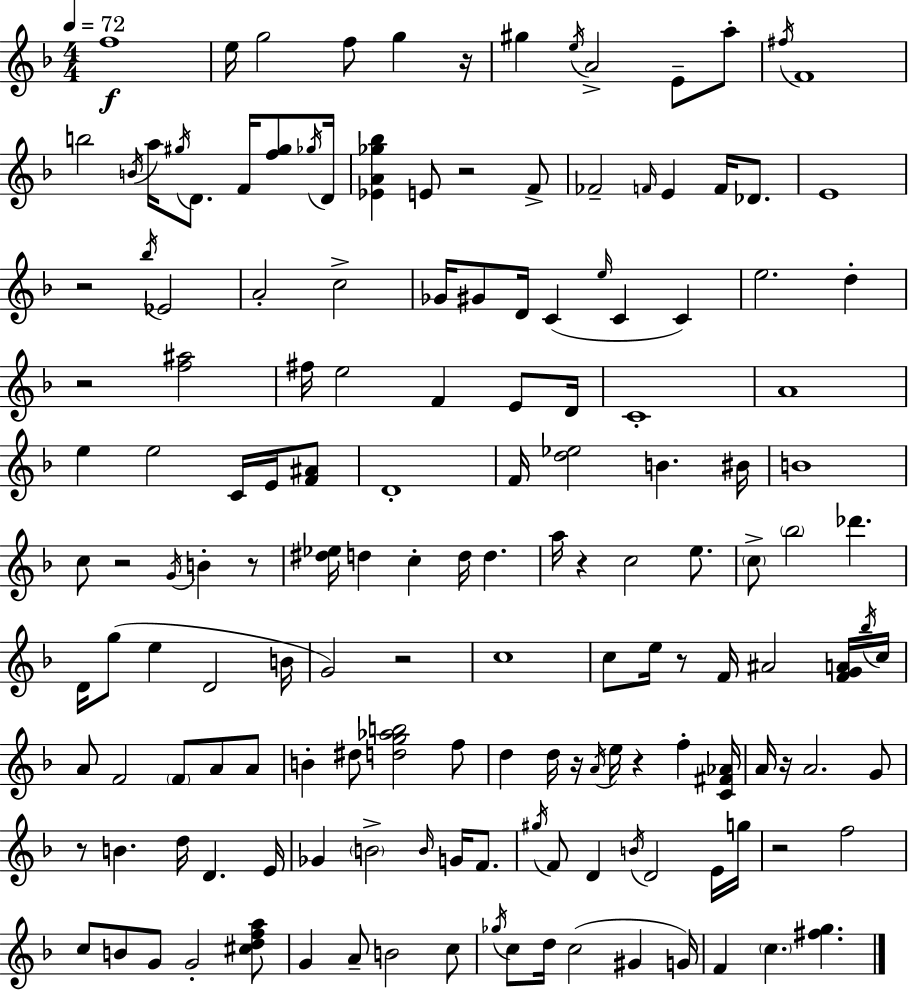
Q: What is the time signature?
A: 4/4